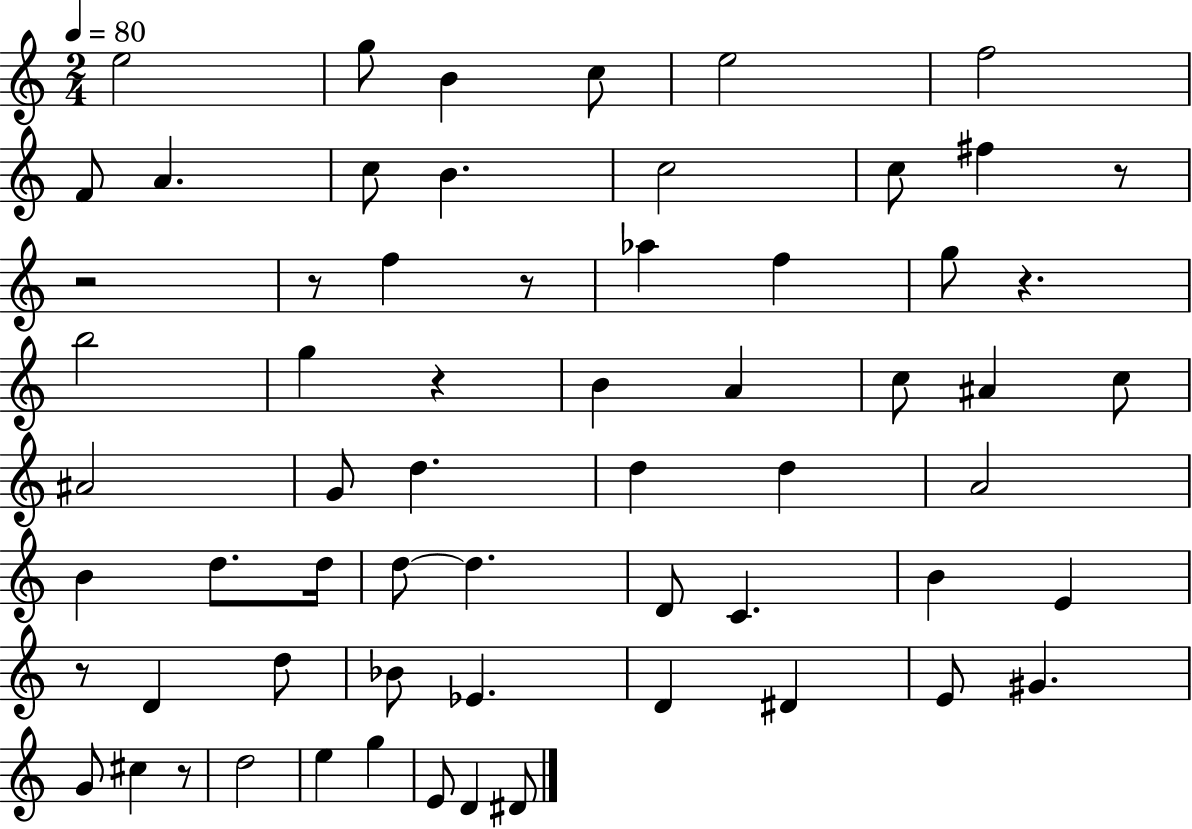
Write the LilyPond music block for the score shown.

{
  \clef treble
  \numericTimeSignature
  \time 2/4
  \key c \major
  \tempo 4 = 80
  e''2 | g''8 b'4 c''8 | e''2 | f''2 | \break f'8 a'4. | c''8 b'4. | c''2 | c''8 fis''4 r8 | \break r2 | r8 f''4 r8 | aes''4 f''4 | g''8 r4. | \break b''2 | g''4 r4 | b'4 a'4 | c''8 ais'4 c''8 | \break ais'2 | g'8 d''4. | d''4 d''4 | a'2 | \break b'4 d''8. d''16 | d''8~ d''4. | d'8 c'4. | b'4 e'4 | \break r8 d'4 d''8 | bes'8 ees'4. | d'4 dis'4 | e'8 gis'4. | \break g'8 cis''4 r8 | d''2 | e''4 g''4 | e'8 d'4 dis'8 | \break \bar "|."
}